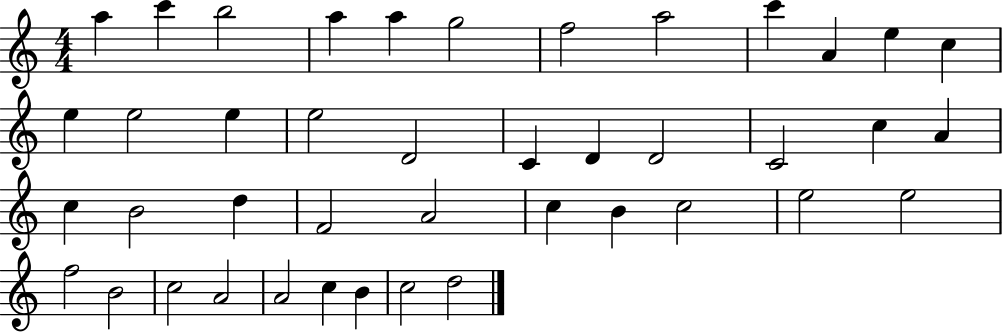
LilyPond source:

{
  \clef treble
  \numericTimeSignature
  \time 4/4
  \key c \major
  a''4 c'''4 b''2 | a''4 a''4 g''2 | f''2 a''2 | c'''4 a'4 e''4 c''4 | \break e''4 e''2 e''4 | e''2 d'2 | c'4 d'4 d'2 | c'2 c''4 a'4 | \break c''4 b'2 d''4 | f'2 a'2 | c''4 b'4 c''2 | e''2 e''2 | \break f''2 b'2 | c''2 a'2 | a'2 c''4 b'4 | c''2 d''2 | \break \bar "|."
}